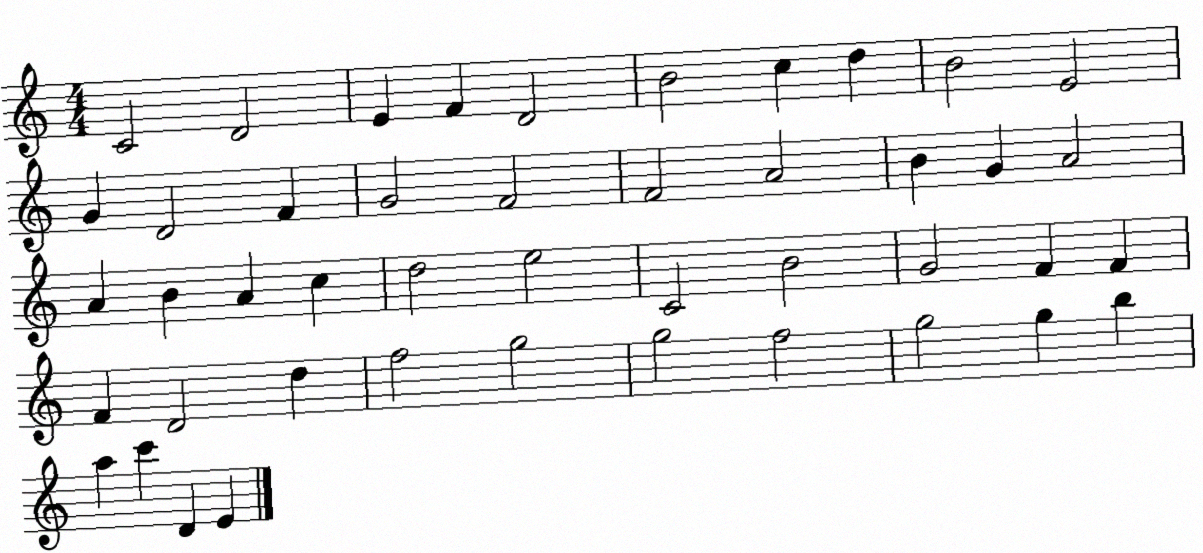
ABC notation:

X:1
T:
M:4/4
L:1/8
K:C
C4 D4 | E2 F2 D4 | B4 c2 d2 | B4 E4 |
G2 D4 F2 | G4 F4 | F4 A4 | B2 G2 A4 |
A2 B2 A2 c2 | d4 e4 | C4 B4 | G4 F2 F2 |
F2 D4 d2 | f4 g4 | g4 f4 | g4 g2 b2 |
a2 c'2 D2 E2 |]